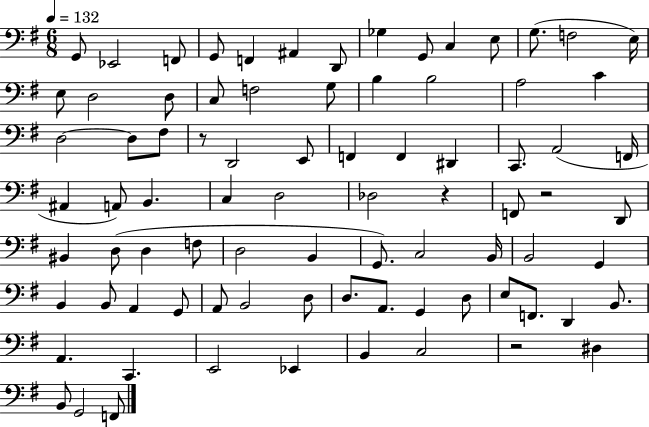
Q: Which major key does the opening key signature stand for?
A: G major